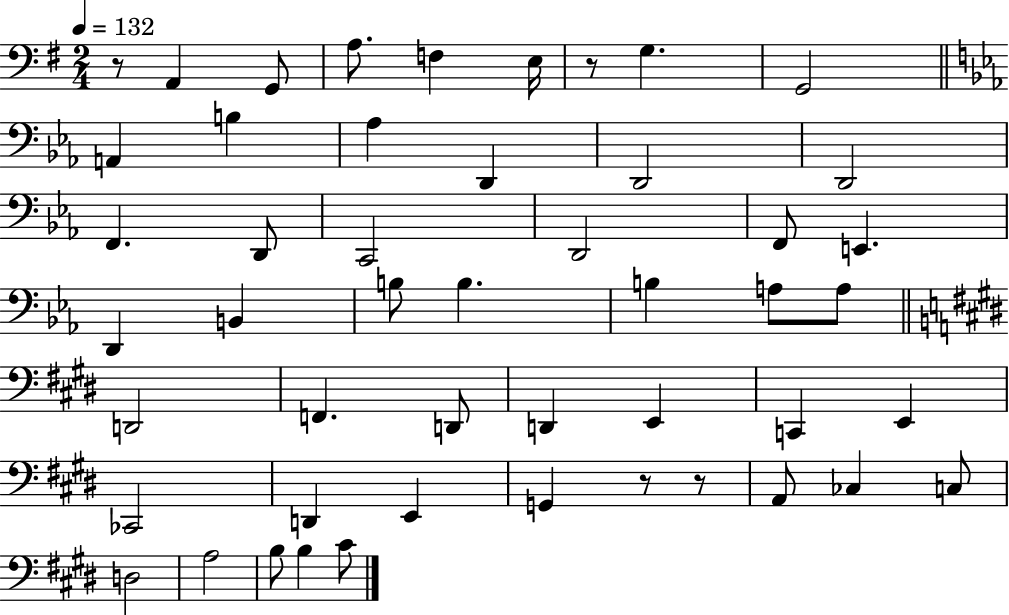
X:1
T:
M:2/4
L:1/8
Q:1/4=132
K:G clef=bass
z A,,2 G,, | A,3/2 =F,2 E,/2 | z G,3 | G,,4 ||
K:Cm clef=bass
=A,,2 =B,2 | A,2 D,,2 | D,,4 | D,,4 |
F,,3 D,, | C,,4 | D,,4 | F,, =E,,3 |
D,,2 =B,,2 | =B, =B,3 | =B,2 =A, =A, ||
K:E clef=bass
=D,,4 | =F,,3 =D,, | =D,,2 E,,2 | =C,,2 E,,2 |
_C,,4 | =D,,2 E,,2 | =G,,2 z z | A,, _C,2 =C, |
=D,4 | A,4 | B, B,2 C |]